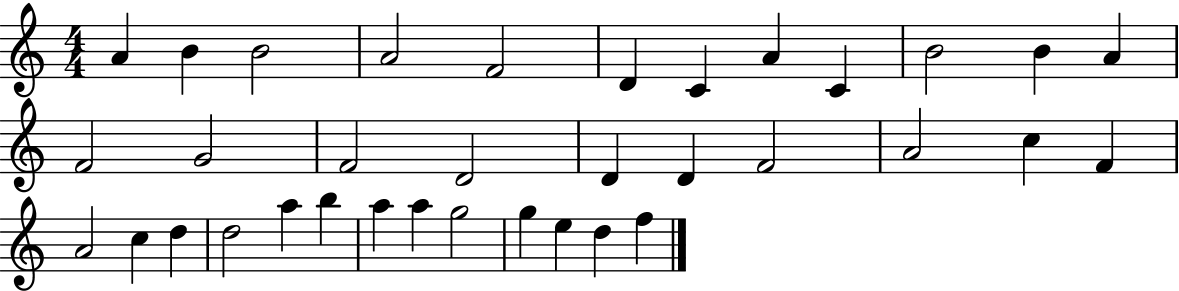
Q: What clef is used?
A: treble